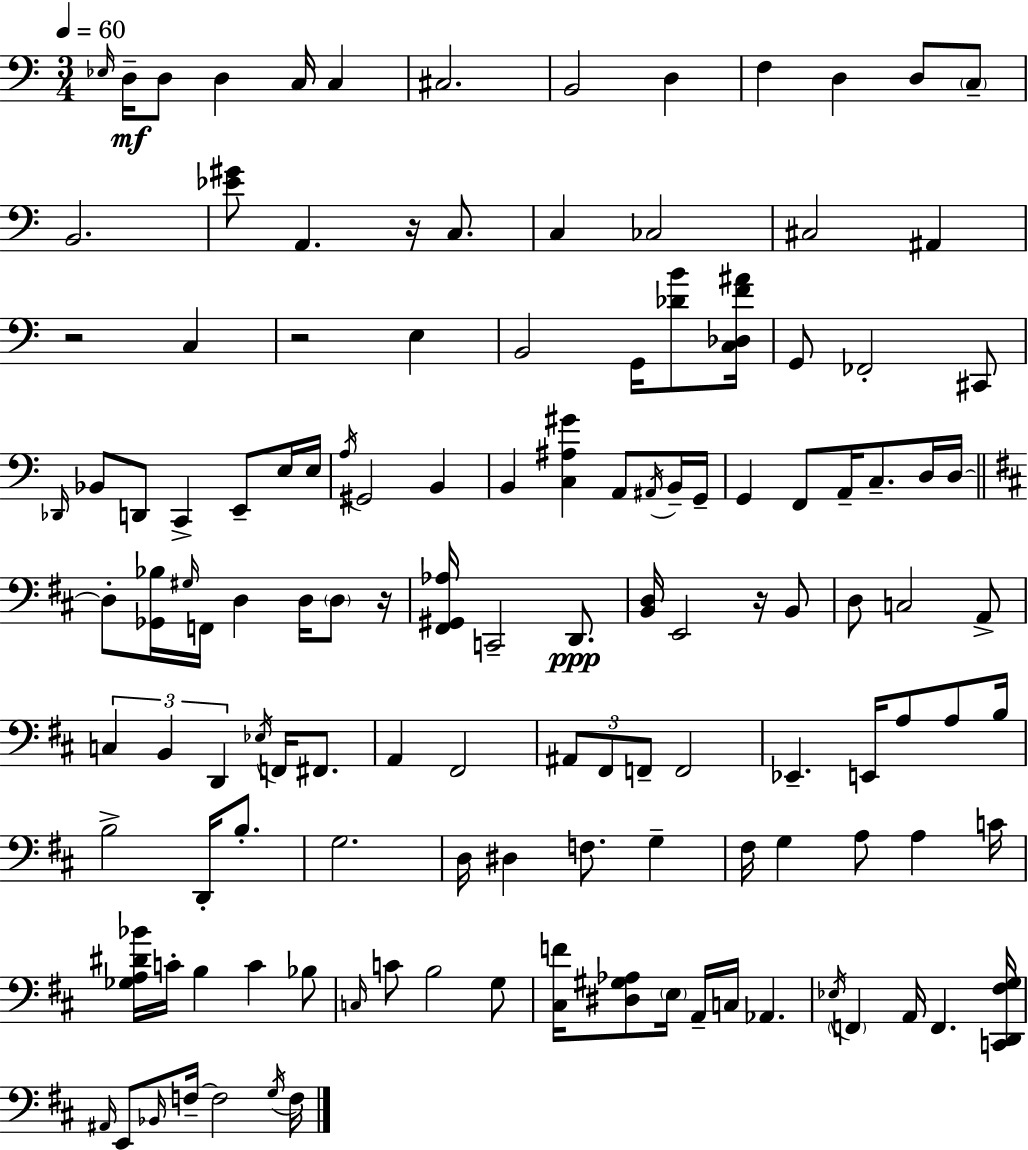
{
  \clef bass
  \numericTimeSignature
  \time 3/4
  \key a \minor
  \tempo 4 = 60
  \grace { ees16 }\mf d16-- d8 d4 c16 c4 | cis2. | b,2 d4 | f4 d4 d8 \parenthesize c8-- | \break b,2. | <ees' gis'>8 a,4. r16 c8. | c4 ces2 | cis2 ais,4 | \break r2 c4 | r2 e4 | b,2 g,16 <des' b'>8 <c des f' ais'>16 | g,8 fes,2-. cis,8 | \break \grace { des,16 } bes,8 d,8 c,4-> e,8-- e16 e16 | \acciaccatura { a16 } gis,2 b,4 | b,4 <c ais gis'>4 a,8 \acciaccatura { ais,16 } b,16-- g,16-- | g,4 f,8 a,16-- c8.-- d16 d16~ | \break \bar "||" \break \key b \minor d8-. <ges, bes>16 \grace { gis16 } f,16 d4 d16 \parenthesize d8 r16 | <fis, gis, aes>16 c,2-- d,8.\ppp | <b, d>16 e,2 r16 b,8 | d8 c2 a,8-> | \break \tuplet 3/2 { c4 b,4 d,4 } \acciaccatura { ees16 } f,16 fis,8. | a,4 fis,2 | \tuplet 3/2 { ais,8 fis,8 f,8-- } f,2 | ees,4.-- e,16 a8 a8 b16 | \break b2-> d,16-. b8.-. | g2. | d16 dis4 f8. g4-- | fis16 g4 a8 a4 c'16 | \break <ges a dis' bes'>16 c'16-. b4 c'4 bes8 | \grace { c16 } c'8 b2 g8 | <cis f'>16 <dis gis aes>8 \parenthesize e16 a,16-- c16 aes,4. | \acciaccatura { ees16 } \parenthesize f,4 a,16 f,4. <c, d, fis g>16 | \break \grace { ais,16 } e,8 \grace { bes,16 } f16--~ f2 \acciaccatura { g16 } f16 | \bar "|."
}